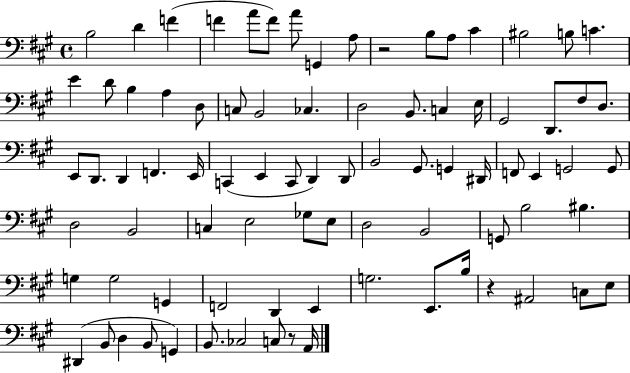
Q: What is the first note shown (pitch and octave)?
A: B3